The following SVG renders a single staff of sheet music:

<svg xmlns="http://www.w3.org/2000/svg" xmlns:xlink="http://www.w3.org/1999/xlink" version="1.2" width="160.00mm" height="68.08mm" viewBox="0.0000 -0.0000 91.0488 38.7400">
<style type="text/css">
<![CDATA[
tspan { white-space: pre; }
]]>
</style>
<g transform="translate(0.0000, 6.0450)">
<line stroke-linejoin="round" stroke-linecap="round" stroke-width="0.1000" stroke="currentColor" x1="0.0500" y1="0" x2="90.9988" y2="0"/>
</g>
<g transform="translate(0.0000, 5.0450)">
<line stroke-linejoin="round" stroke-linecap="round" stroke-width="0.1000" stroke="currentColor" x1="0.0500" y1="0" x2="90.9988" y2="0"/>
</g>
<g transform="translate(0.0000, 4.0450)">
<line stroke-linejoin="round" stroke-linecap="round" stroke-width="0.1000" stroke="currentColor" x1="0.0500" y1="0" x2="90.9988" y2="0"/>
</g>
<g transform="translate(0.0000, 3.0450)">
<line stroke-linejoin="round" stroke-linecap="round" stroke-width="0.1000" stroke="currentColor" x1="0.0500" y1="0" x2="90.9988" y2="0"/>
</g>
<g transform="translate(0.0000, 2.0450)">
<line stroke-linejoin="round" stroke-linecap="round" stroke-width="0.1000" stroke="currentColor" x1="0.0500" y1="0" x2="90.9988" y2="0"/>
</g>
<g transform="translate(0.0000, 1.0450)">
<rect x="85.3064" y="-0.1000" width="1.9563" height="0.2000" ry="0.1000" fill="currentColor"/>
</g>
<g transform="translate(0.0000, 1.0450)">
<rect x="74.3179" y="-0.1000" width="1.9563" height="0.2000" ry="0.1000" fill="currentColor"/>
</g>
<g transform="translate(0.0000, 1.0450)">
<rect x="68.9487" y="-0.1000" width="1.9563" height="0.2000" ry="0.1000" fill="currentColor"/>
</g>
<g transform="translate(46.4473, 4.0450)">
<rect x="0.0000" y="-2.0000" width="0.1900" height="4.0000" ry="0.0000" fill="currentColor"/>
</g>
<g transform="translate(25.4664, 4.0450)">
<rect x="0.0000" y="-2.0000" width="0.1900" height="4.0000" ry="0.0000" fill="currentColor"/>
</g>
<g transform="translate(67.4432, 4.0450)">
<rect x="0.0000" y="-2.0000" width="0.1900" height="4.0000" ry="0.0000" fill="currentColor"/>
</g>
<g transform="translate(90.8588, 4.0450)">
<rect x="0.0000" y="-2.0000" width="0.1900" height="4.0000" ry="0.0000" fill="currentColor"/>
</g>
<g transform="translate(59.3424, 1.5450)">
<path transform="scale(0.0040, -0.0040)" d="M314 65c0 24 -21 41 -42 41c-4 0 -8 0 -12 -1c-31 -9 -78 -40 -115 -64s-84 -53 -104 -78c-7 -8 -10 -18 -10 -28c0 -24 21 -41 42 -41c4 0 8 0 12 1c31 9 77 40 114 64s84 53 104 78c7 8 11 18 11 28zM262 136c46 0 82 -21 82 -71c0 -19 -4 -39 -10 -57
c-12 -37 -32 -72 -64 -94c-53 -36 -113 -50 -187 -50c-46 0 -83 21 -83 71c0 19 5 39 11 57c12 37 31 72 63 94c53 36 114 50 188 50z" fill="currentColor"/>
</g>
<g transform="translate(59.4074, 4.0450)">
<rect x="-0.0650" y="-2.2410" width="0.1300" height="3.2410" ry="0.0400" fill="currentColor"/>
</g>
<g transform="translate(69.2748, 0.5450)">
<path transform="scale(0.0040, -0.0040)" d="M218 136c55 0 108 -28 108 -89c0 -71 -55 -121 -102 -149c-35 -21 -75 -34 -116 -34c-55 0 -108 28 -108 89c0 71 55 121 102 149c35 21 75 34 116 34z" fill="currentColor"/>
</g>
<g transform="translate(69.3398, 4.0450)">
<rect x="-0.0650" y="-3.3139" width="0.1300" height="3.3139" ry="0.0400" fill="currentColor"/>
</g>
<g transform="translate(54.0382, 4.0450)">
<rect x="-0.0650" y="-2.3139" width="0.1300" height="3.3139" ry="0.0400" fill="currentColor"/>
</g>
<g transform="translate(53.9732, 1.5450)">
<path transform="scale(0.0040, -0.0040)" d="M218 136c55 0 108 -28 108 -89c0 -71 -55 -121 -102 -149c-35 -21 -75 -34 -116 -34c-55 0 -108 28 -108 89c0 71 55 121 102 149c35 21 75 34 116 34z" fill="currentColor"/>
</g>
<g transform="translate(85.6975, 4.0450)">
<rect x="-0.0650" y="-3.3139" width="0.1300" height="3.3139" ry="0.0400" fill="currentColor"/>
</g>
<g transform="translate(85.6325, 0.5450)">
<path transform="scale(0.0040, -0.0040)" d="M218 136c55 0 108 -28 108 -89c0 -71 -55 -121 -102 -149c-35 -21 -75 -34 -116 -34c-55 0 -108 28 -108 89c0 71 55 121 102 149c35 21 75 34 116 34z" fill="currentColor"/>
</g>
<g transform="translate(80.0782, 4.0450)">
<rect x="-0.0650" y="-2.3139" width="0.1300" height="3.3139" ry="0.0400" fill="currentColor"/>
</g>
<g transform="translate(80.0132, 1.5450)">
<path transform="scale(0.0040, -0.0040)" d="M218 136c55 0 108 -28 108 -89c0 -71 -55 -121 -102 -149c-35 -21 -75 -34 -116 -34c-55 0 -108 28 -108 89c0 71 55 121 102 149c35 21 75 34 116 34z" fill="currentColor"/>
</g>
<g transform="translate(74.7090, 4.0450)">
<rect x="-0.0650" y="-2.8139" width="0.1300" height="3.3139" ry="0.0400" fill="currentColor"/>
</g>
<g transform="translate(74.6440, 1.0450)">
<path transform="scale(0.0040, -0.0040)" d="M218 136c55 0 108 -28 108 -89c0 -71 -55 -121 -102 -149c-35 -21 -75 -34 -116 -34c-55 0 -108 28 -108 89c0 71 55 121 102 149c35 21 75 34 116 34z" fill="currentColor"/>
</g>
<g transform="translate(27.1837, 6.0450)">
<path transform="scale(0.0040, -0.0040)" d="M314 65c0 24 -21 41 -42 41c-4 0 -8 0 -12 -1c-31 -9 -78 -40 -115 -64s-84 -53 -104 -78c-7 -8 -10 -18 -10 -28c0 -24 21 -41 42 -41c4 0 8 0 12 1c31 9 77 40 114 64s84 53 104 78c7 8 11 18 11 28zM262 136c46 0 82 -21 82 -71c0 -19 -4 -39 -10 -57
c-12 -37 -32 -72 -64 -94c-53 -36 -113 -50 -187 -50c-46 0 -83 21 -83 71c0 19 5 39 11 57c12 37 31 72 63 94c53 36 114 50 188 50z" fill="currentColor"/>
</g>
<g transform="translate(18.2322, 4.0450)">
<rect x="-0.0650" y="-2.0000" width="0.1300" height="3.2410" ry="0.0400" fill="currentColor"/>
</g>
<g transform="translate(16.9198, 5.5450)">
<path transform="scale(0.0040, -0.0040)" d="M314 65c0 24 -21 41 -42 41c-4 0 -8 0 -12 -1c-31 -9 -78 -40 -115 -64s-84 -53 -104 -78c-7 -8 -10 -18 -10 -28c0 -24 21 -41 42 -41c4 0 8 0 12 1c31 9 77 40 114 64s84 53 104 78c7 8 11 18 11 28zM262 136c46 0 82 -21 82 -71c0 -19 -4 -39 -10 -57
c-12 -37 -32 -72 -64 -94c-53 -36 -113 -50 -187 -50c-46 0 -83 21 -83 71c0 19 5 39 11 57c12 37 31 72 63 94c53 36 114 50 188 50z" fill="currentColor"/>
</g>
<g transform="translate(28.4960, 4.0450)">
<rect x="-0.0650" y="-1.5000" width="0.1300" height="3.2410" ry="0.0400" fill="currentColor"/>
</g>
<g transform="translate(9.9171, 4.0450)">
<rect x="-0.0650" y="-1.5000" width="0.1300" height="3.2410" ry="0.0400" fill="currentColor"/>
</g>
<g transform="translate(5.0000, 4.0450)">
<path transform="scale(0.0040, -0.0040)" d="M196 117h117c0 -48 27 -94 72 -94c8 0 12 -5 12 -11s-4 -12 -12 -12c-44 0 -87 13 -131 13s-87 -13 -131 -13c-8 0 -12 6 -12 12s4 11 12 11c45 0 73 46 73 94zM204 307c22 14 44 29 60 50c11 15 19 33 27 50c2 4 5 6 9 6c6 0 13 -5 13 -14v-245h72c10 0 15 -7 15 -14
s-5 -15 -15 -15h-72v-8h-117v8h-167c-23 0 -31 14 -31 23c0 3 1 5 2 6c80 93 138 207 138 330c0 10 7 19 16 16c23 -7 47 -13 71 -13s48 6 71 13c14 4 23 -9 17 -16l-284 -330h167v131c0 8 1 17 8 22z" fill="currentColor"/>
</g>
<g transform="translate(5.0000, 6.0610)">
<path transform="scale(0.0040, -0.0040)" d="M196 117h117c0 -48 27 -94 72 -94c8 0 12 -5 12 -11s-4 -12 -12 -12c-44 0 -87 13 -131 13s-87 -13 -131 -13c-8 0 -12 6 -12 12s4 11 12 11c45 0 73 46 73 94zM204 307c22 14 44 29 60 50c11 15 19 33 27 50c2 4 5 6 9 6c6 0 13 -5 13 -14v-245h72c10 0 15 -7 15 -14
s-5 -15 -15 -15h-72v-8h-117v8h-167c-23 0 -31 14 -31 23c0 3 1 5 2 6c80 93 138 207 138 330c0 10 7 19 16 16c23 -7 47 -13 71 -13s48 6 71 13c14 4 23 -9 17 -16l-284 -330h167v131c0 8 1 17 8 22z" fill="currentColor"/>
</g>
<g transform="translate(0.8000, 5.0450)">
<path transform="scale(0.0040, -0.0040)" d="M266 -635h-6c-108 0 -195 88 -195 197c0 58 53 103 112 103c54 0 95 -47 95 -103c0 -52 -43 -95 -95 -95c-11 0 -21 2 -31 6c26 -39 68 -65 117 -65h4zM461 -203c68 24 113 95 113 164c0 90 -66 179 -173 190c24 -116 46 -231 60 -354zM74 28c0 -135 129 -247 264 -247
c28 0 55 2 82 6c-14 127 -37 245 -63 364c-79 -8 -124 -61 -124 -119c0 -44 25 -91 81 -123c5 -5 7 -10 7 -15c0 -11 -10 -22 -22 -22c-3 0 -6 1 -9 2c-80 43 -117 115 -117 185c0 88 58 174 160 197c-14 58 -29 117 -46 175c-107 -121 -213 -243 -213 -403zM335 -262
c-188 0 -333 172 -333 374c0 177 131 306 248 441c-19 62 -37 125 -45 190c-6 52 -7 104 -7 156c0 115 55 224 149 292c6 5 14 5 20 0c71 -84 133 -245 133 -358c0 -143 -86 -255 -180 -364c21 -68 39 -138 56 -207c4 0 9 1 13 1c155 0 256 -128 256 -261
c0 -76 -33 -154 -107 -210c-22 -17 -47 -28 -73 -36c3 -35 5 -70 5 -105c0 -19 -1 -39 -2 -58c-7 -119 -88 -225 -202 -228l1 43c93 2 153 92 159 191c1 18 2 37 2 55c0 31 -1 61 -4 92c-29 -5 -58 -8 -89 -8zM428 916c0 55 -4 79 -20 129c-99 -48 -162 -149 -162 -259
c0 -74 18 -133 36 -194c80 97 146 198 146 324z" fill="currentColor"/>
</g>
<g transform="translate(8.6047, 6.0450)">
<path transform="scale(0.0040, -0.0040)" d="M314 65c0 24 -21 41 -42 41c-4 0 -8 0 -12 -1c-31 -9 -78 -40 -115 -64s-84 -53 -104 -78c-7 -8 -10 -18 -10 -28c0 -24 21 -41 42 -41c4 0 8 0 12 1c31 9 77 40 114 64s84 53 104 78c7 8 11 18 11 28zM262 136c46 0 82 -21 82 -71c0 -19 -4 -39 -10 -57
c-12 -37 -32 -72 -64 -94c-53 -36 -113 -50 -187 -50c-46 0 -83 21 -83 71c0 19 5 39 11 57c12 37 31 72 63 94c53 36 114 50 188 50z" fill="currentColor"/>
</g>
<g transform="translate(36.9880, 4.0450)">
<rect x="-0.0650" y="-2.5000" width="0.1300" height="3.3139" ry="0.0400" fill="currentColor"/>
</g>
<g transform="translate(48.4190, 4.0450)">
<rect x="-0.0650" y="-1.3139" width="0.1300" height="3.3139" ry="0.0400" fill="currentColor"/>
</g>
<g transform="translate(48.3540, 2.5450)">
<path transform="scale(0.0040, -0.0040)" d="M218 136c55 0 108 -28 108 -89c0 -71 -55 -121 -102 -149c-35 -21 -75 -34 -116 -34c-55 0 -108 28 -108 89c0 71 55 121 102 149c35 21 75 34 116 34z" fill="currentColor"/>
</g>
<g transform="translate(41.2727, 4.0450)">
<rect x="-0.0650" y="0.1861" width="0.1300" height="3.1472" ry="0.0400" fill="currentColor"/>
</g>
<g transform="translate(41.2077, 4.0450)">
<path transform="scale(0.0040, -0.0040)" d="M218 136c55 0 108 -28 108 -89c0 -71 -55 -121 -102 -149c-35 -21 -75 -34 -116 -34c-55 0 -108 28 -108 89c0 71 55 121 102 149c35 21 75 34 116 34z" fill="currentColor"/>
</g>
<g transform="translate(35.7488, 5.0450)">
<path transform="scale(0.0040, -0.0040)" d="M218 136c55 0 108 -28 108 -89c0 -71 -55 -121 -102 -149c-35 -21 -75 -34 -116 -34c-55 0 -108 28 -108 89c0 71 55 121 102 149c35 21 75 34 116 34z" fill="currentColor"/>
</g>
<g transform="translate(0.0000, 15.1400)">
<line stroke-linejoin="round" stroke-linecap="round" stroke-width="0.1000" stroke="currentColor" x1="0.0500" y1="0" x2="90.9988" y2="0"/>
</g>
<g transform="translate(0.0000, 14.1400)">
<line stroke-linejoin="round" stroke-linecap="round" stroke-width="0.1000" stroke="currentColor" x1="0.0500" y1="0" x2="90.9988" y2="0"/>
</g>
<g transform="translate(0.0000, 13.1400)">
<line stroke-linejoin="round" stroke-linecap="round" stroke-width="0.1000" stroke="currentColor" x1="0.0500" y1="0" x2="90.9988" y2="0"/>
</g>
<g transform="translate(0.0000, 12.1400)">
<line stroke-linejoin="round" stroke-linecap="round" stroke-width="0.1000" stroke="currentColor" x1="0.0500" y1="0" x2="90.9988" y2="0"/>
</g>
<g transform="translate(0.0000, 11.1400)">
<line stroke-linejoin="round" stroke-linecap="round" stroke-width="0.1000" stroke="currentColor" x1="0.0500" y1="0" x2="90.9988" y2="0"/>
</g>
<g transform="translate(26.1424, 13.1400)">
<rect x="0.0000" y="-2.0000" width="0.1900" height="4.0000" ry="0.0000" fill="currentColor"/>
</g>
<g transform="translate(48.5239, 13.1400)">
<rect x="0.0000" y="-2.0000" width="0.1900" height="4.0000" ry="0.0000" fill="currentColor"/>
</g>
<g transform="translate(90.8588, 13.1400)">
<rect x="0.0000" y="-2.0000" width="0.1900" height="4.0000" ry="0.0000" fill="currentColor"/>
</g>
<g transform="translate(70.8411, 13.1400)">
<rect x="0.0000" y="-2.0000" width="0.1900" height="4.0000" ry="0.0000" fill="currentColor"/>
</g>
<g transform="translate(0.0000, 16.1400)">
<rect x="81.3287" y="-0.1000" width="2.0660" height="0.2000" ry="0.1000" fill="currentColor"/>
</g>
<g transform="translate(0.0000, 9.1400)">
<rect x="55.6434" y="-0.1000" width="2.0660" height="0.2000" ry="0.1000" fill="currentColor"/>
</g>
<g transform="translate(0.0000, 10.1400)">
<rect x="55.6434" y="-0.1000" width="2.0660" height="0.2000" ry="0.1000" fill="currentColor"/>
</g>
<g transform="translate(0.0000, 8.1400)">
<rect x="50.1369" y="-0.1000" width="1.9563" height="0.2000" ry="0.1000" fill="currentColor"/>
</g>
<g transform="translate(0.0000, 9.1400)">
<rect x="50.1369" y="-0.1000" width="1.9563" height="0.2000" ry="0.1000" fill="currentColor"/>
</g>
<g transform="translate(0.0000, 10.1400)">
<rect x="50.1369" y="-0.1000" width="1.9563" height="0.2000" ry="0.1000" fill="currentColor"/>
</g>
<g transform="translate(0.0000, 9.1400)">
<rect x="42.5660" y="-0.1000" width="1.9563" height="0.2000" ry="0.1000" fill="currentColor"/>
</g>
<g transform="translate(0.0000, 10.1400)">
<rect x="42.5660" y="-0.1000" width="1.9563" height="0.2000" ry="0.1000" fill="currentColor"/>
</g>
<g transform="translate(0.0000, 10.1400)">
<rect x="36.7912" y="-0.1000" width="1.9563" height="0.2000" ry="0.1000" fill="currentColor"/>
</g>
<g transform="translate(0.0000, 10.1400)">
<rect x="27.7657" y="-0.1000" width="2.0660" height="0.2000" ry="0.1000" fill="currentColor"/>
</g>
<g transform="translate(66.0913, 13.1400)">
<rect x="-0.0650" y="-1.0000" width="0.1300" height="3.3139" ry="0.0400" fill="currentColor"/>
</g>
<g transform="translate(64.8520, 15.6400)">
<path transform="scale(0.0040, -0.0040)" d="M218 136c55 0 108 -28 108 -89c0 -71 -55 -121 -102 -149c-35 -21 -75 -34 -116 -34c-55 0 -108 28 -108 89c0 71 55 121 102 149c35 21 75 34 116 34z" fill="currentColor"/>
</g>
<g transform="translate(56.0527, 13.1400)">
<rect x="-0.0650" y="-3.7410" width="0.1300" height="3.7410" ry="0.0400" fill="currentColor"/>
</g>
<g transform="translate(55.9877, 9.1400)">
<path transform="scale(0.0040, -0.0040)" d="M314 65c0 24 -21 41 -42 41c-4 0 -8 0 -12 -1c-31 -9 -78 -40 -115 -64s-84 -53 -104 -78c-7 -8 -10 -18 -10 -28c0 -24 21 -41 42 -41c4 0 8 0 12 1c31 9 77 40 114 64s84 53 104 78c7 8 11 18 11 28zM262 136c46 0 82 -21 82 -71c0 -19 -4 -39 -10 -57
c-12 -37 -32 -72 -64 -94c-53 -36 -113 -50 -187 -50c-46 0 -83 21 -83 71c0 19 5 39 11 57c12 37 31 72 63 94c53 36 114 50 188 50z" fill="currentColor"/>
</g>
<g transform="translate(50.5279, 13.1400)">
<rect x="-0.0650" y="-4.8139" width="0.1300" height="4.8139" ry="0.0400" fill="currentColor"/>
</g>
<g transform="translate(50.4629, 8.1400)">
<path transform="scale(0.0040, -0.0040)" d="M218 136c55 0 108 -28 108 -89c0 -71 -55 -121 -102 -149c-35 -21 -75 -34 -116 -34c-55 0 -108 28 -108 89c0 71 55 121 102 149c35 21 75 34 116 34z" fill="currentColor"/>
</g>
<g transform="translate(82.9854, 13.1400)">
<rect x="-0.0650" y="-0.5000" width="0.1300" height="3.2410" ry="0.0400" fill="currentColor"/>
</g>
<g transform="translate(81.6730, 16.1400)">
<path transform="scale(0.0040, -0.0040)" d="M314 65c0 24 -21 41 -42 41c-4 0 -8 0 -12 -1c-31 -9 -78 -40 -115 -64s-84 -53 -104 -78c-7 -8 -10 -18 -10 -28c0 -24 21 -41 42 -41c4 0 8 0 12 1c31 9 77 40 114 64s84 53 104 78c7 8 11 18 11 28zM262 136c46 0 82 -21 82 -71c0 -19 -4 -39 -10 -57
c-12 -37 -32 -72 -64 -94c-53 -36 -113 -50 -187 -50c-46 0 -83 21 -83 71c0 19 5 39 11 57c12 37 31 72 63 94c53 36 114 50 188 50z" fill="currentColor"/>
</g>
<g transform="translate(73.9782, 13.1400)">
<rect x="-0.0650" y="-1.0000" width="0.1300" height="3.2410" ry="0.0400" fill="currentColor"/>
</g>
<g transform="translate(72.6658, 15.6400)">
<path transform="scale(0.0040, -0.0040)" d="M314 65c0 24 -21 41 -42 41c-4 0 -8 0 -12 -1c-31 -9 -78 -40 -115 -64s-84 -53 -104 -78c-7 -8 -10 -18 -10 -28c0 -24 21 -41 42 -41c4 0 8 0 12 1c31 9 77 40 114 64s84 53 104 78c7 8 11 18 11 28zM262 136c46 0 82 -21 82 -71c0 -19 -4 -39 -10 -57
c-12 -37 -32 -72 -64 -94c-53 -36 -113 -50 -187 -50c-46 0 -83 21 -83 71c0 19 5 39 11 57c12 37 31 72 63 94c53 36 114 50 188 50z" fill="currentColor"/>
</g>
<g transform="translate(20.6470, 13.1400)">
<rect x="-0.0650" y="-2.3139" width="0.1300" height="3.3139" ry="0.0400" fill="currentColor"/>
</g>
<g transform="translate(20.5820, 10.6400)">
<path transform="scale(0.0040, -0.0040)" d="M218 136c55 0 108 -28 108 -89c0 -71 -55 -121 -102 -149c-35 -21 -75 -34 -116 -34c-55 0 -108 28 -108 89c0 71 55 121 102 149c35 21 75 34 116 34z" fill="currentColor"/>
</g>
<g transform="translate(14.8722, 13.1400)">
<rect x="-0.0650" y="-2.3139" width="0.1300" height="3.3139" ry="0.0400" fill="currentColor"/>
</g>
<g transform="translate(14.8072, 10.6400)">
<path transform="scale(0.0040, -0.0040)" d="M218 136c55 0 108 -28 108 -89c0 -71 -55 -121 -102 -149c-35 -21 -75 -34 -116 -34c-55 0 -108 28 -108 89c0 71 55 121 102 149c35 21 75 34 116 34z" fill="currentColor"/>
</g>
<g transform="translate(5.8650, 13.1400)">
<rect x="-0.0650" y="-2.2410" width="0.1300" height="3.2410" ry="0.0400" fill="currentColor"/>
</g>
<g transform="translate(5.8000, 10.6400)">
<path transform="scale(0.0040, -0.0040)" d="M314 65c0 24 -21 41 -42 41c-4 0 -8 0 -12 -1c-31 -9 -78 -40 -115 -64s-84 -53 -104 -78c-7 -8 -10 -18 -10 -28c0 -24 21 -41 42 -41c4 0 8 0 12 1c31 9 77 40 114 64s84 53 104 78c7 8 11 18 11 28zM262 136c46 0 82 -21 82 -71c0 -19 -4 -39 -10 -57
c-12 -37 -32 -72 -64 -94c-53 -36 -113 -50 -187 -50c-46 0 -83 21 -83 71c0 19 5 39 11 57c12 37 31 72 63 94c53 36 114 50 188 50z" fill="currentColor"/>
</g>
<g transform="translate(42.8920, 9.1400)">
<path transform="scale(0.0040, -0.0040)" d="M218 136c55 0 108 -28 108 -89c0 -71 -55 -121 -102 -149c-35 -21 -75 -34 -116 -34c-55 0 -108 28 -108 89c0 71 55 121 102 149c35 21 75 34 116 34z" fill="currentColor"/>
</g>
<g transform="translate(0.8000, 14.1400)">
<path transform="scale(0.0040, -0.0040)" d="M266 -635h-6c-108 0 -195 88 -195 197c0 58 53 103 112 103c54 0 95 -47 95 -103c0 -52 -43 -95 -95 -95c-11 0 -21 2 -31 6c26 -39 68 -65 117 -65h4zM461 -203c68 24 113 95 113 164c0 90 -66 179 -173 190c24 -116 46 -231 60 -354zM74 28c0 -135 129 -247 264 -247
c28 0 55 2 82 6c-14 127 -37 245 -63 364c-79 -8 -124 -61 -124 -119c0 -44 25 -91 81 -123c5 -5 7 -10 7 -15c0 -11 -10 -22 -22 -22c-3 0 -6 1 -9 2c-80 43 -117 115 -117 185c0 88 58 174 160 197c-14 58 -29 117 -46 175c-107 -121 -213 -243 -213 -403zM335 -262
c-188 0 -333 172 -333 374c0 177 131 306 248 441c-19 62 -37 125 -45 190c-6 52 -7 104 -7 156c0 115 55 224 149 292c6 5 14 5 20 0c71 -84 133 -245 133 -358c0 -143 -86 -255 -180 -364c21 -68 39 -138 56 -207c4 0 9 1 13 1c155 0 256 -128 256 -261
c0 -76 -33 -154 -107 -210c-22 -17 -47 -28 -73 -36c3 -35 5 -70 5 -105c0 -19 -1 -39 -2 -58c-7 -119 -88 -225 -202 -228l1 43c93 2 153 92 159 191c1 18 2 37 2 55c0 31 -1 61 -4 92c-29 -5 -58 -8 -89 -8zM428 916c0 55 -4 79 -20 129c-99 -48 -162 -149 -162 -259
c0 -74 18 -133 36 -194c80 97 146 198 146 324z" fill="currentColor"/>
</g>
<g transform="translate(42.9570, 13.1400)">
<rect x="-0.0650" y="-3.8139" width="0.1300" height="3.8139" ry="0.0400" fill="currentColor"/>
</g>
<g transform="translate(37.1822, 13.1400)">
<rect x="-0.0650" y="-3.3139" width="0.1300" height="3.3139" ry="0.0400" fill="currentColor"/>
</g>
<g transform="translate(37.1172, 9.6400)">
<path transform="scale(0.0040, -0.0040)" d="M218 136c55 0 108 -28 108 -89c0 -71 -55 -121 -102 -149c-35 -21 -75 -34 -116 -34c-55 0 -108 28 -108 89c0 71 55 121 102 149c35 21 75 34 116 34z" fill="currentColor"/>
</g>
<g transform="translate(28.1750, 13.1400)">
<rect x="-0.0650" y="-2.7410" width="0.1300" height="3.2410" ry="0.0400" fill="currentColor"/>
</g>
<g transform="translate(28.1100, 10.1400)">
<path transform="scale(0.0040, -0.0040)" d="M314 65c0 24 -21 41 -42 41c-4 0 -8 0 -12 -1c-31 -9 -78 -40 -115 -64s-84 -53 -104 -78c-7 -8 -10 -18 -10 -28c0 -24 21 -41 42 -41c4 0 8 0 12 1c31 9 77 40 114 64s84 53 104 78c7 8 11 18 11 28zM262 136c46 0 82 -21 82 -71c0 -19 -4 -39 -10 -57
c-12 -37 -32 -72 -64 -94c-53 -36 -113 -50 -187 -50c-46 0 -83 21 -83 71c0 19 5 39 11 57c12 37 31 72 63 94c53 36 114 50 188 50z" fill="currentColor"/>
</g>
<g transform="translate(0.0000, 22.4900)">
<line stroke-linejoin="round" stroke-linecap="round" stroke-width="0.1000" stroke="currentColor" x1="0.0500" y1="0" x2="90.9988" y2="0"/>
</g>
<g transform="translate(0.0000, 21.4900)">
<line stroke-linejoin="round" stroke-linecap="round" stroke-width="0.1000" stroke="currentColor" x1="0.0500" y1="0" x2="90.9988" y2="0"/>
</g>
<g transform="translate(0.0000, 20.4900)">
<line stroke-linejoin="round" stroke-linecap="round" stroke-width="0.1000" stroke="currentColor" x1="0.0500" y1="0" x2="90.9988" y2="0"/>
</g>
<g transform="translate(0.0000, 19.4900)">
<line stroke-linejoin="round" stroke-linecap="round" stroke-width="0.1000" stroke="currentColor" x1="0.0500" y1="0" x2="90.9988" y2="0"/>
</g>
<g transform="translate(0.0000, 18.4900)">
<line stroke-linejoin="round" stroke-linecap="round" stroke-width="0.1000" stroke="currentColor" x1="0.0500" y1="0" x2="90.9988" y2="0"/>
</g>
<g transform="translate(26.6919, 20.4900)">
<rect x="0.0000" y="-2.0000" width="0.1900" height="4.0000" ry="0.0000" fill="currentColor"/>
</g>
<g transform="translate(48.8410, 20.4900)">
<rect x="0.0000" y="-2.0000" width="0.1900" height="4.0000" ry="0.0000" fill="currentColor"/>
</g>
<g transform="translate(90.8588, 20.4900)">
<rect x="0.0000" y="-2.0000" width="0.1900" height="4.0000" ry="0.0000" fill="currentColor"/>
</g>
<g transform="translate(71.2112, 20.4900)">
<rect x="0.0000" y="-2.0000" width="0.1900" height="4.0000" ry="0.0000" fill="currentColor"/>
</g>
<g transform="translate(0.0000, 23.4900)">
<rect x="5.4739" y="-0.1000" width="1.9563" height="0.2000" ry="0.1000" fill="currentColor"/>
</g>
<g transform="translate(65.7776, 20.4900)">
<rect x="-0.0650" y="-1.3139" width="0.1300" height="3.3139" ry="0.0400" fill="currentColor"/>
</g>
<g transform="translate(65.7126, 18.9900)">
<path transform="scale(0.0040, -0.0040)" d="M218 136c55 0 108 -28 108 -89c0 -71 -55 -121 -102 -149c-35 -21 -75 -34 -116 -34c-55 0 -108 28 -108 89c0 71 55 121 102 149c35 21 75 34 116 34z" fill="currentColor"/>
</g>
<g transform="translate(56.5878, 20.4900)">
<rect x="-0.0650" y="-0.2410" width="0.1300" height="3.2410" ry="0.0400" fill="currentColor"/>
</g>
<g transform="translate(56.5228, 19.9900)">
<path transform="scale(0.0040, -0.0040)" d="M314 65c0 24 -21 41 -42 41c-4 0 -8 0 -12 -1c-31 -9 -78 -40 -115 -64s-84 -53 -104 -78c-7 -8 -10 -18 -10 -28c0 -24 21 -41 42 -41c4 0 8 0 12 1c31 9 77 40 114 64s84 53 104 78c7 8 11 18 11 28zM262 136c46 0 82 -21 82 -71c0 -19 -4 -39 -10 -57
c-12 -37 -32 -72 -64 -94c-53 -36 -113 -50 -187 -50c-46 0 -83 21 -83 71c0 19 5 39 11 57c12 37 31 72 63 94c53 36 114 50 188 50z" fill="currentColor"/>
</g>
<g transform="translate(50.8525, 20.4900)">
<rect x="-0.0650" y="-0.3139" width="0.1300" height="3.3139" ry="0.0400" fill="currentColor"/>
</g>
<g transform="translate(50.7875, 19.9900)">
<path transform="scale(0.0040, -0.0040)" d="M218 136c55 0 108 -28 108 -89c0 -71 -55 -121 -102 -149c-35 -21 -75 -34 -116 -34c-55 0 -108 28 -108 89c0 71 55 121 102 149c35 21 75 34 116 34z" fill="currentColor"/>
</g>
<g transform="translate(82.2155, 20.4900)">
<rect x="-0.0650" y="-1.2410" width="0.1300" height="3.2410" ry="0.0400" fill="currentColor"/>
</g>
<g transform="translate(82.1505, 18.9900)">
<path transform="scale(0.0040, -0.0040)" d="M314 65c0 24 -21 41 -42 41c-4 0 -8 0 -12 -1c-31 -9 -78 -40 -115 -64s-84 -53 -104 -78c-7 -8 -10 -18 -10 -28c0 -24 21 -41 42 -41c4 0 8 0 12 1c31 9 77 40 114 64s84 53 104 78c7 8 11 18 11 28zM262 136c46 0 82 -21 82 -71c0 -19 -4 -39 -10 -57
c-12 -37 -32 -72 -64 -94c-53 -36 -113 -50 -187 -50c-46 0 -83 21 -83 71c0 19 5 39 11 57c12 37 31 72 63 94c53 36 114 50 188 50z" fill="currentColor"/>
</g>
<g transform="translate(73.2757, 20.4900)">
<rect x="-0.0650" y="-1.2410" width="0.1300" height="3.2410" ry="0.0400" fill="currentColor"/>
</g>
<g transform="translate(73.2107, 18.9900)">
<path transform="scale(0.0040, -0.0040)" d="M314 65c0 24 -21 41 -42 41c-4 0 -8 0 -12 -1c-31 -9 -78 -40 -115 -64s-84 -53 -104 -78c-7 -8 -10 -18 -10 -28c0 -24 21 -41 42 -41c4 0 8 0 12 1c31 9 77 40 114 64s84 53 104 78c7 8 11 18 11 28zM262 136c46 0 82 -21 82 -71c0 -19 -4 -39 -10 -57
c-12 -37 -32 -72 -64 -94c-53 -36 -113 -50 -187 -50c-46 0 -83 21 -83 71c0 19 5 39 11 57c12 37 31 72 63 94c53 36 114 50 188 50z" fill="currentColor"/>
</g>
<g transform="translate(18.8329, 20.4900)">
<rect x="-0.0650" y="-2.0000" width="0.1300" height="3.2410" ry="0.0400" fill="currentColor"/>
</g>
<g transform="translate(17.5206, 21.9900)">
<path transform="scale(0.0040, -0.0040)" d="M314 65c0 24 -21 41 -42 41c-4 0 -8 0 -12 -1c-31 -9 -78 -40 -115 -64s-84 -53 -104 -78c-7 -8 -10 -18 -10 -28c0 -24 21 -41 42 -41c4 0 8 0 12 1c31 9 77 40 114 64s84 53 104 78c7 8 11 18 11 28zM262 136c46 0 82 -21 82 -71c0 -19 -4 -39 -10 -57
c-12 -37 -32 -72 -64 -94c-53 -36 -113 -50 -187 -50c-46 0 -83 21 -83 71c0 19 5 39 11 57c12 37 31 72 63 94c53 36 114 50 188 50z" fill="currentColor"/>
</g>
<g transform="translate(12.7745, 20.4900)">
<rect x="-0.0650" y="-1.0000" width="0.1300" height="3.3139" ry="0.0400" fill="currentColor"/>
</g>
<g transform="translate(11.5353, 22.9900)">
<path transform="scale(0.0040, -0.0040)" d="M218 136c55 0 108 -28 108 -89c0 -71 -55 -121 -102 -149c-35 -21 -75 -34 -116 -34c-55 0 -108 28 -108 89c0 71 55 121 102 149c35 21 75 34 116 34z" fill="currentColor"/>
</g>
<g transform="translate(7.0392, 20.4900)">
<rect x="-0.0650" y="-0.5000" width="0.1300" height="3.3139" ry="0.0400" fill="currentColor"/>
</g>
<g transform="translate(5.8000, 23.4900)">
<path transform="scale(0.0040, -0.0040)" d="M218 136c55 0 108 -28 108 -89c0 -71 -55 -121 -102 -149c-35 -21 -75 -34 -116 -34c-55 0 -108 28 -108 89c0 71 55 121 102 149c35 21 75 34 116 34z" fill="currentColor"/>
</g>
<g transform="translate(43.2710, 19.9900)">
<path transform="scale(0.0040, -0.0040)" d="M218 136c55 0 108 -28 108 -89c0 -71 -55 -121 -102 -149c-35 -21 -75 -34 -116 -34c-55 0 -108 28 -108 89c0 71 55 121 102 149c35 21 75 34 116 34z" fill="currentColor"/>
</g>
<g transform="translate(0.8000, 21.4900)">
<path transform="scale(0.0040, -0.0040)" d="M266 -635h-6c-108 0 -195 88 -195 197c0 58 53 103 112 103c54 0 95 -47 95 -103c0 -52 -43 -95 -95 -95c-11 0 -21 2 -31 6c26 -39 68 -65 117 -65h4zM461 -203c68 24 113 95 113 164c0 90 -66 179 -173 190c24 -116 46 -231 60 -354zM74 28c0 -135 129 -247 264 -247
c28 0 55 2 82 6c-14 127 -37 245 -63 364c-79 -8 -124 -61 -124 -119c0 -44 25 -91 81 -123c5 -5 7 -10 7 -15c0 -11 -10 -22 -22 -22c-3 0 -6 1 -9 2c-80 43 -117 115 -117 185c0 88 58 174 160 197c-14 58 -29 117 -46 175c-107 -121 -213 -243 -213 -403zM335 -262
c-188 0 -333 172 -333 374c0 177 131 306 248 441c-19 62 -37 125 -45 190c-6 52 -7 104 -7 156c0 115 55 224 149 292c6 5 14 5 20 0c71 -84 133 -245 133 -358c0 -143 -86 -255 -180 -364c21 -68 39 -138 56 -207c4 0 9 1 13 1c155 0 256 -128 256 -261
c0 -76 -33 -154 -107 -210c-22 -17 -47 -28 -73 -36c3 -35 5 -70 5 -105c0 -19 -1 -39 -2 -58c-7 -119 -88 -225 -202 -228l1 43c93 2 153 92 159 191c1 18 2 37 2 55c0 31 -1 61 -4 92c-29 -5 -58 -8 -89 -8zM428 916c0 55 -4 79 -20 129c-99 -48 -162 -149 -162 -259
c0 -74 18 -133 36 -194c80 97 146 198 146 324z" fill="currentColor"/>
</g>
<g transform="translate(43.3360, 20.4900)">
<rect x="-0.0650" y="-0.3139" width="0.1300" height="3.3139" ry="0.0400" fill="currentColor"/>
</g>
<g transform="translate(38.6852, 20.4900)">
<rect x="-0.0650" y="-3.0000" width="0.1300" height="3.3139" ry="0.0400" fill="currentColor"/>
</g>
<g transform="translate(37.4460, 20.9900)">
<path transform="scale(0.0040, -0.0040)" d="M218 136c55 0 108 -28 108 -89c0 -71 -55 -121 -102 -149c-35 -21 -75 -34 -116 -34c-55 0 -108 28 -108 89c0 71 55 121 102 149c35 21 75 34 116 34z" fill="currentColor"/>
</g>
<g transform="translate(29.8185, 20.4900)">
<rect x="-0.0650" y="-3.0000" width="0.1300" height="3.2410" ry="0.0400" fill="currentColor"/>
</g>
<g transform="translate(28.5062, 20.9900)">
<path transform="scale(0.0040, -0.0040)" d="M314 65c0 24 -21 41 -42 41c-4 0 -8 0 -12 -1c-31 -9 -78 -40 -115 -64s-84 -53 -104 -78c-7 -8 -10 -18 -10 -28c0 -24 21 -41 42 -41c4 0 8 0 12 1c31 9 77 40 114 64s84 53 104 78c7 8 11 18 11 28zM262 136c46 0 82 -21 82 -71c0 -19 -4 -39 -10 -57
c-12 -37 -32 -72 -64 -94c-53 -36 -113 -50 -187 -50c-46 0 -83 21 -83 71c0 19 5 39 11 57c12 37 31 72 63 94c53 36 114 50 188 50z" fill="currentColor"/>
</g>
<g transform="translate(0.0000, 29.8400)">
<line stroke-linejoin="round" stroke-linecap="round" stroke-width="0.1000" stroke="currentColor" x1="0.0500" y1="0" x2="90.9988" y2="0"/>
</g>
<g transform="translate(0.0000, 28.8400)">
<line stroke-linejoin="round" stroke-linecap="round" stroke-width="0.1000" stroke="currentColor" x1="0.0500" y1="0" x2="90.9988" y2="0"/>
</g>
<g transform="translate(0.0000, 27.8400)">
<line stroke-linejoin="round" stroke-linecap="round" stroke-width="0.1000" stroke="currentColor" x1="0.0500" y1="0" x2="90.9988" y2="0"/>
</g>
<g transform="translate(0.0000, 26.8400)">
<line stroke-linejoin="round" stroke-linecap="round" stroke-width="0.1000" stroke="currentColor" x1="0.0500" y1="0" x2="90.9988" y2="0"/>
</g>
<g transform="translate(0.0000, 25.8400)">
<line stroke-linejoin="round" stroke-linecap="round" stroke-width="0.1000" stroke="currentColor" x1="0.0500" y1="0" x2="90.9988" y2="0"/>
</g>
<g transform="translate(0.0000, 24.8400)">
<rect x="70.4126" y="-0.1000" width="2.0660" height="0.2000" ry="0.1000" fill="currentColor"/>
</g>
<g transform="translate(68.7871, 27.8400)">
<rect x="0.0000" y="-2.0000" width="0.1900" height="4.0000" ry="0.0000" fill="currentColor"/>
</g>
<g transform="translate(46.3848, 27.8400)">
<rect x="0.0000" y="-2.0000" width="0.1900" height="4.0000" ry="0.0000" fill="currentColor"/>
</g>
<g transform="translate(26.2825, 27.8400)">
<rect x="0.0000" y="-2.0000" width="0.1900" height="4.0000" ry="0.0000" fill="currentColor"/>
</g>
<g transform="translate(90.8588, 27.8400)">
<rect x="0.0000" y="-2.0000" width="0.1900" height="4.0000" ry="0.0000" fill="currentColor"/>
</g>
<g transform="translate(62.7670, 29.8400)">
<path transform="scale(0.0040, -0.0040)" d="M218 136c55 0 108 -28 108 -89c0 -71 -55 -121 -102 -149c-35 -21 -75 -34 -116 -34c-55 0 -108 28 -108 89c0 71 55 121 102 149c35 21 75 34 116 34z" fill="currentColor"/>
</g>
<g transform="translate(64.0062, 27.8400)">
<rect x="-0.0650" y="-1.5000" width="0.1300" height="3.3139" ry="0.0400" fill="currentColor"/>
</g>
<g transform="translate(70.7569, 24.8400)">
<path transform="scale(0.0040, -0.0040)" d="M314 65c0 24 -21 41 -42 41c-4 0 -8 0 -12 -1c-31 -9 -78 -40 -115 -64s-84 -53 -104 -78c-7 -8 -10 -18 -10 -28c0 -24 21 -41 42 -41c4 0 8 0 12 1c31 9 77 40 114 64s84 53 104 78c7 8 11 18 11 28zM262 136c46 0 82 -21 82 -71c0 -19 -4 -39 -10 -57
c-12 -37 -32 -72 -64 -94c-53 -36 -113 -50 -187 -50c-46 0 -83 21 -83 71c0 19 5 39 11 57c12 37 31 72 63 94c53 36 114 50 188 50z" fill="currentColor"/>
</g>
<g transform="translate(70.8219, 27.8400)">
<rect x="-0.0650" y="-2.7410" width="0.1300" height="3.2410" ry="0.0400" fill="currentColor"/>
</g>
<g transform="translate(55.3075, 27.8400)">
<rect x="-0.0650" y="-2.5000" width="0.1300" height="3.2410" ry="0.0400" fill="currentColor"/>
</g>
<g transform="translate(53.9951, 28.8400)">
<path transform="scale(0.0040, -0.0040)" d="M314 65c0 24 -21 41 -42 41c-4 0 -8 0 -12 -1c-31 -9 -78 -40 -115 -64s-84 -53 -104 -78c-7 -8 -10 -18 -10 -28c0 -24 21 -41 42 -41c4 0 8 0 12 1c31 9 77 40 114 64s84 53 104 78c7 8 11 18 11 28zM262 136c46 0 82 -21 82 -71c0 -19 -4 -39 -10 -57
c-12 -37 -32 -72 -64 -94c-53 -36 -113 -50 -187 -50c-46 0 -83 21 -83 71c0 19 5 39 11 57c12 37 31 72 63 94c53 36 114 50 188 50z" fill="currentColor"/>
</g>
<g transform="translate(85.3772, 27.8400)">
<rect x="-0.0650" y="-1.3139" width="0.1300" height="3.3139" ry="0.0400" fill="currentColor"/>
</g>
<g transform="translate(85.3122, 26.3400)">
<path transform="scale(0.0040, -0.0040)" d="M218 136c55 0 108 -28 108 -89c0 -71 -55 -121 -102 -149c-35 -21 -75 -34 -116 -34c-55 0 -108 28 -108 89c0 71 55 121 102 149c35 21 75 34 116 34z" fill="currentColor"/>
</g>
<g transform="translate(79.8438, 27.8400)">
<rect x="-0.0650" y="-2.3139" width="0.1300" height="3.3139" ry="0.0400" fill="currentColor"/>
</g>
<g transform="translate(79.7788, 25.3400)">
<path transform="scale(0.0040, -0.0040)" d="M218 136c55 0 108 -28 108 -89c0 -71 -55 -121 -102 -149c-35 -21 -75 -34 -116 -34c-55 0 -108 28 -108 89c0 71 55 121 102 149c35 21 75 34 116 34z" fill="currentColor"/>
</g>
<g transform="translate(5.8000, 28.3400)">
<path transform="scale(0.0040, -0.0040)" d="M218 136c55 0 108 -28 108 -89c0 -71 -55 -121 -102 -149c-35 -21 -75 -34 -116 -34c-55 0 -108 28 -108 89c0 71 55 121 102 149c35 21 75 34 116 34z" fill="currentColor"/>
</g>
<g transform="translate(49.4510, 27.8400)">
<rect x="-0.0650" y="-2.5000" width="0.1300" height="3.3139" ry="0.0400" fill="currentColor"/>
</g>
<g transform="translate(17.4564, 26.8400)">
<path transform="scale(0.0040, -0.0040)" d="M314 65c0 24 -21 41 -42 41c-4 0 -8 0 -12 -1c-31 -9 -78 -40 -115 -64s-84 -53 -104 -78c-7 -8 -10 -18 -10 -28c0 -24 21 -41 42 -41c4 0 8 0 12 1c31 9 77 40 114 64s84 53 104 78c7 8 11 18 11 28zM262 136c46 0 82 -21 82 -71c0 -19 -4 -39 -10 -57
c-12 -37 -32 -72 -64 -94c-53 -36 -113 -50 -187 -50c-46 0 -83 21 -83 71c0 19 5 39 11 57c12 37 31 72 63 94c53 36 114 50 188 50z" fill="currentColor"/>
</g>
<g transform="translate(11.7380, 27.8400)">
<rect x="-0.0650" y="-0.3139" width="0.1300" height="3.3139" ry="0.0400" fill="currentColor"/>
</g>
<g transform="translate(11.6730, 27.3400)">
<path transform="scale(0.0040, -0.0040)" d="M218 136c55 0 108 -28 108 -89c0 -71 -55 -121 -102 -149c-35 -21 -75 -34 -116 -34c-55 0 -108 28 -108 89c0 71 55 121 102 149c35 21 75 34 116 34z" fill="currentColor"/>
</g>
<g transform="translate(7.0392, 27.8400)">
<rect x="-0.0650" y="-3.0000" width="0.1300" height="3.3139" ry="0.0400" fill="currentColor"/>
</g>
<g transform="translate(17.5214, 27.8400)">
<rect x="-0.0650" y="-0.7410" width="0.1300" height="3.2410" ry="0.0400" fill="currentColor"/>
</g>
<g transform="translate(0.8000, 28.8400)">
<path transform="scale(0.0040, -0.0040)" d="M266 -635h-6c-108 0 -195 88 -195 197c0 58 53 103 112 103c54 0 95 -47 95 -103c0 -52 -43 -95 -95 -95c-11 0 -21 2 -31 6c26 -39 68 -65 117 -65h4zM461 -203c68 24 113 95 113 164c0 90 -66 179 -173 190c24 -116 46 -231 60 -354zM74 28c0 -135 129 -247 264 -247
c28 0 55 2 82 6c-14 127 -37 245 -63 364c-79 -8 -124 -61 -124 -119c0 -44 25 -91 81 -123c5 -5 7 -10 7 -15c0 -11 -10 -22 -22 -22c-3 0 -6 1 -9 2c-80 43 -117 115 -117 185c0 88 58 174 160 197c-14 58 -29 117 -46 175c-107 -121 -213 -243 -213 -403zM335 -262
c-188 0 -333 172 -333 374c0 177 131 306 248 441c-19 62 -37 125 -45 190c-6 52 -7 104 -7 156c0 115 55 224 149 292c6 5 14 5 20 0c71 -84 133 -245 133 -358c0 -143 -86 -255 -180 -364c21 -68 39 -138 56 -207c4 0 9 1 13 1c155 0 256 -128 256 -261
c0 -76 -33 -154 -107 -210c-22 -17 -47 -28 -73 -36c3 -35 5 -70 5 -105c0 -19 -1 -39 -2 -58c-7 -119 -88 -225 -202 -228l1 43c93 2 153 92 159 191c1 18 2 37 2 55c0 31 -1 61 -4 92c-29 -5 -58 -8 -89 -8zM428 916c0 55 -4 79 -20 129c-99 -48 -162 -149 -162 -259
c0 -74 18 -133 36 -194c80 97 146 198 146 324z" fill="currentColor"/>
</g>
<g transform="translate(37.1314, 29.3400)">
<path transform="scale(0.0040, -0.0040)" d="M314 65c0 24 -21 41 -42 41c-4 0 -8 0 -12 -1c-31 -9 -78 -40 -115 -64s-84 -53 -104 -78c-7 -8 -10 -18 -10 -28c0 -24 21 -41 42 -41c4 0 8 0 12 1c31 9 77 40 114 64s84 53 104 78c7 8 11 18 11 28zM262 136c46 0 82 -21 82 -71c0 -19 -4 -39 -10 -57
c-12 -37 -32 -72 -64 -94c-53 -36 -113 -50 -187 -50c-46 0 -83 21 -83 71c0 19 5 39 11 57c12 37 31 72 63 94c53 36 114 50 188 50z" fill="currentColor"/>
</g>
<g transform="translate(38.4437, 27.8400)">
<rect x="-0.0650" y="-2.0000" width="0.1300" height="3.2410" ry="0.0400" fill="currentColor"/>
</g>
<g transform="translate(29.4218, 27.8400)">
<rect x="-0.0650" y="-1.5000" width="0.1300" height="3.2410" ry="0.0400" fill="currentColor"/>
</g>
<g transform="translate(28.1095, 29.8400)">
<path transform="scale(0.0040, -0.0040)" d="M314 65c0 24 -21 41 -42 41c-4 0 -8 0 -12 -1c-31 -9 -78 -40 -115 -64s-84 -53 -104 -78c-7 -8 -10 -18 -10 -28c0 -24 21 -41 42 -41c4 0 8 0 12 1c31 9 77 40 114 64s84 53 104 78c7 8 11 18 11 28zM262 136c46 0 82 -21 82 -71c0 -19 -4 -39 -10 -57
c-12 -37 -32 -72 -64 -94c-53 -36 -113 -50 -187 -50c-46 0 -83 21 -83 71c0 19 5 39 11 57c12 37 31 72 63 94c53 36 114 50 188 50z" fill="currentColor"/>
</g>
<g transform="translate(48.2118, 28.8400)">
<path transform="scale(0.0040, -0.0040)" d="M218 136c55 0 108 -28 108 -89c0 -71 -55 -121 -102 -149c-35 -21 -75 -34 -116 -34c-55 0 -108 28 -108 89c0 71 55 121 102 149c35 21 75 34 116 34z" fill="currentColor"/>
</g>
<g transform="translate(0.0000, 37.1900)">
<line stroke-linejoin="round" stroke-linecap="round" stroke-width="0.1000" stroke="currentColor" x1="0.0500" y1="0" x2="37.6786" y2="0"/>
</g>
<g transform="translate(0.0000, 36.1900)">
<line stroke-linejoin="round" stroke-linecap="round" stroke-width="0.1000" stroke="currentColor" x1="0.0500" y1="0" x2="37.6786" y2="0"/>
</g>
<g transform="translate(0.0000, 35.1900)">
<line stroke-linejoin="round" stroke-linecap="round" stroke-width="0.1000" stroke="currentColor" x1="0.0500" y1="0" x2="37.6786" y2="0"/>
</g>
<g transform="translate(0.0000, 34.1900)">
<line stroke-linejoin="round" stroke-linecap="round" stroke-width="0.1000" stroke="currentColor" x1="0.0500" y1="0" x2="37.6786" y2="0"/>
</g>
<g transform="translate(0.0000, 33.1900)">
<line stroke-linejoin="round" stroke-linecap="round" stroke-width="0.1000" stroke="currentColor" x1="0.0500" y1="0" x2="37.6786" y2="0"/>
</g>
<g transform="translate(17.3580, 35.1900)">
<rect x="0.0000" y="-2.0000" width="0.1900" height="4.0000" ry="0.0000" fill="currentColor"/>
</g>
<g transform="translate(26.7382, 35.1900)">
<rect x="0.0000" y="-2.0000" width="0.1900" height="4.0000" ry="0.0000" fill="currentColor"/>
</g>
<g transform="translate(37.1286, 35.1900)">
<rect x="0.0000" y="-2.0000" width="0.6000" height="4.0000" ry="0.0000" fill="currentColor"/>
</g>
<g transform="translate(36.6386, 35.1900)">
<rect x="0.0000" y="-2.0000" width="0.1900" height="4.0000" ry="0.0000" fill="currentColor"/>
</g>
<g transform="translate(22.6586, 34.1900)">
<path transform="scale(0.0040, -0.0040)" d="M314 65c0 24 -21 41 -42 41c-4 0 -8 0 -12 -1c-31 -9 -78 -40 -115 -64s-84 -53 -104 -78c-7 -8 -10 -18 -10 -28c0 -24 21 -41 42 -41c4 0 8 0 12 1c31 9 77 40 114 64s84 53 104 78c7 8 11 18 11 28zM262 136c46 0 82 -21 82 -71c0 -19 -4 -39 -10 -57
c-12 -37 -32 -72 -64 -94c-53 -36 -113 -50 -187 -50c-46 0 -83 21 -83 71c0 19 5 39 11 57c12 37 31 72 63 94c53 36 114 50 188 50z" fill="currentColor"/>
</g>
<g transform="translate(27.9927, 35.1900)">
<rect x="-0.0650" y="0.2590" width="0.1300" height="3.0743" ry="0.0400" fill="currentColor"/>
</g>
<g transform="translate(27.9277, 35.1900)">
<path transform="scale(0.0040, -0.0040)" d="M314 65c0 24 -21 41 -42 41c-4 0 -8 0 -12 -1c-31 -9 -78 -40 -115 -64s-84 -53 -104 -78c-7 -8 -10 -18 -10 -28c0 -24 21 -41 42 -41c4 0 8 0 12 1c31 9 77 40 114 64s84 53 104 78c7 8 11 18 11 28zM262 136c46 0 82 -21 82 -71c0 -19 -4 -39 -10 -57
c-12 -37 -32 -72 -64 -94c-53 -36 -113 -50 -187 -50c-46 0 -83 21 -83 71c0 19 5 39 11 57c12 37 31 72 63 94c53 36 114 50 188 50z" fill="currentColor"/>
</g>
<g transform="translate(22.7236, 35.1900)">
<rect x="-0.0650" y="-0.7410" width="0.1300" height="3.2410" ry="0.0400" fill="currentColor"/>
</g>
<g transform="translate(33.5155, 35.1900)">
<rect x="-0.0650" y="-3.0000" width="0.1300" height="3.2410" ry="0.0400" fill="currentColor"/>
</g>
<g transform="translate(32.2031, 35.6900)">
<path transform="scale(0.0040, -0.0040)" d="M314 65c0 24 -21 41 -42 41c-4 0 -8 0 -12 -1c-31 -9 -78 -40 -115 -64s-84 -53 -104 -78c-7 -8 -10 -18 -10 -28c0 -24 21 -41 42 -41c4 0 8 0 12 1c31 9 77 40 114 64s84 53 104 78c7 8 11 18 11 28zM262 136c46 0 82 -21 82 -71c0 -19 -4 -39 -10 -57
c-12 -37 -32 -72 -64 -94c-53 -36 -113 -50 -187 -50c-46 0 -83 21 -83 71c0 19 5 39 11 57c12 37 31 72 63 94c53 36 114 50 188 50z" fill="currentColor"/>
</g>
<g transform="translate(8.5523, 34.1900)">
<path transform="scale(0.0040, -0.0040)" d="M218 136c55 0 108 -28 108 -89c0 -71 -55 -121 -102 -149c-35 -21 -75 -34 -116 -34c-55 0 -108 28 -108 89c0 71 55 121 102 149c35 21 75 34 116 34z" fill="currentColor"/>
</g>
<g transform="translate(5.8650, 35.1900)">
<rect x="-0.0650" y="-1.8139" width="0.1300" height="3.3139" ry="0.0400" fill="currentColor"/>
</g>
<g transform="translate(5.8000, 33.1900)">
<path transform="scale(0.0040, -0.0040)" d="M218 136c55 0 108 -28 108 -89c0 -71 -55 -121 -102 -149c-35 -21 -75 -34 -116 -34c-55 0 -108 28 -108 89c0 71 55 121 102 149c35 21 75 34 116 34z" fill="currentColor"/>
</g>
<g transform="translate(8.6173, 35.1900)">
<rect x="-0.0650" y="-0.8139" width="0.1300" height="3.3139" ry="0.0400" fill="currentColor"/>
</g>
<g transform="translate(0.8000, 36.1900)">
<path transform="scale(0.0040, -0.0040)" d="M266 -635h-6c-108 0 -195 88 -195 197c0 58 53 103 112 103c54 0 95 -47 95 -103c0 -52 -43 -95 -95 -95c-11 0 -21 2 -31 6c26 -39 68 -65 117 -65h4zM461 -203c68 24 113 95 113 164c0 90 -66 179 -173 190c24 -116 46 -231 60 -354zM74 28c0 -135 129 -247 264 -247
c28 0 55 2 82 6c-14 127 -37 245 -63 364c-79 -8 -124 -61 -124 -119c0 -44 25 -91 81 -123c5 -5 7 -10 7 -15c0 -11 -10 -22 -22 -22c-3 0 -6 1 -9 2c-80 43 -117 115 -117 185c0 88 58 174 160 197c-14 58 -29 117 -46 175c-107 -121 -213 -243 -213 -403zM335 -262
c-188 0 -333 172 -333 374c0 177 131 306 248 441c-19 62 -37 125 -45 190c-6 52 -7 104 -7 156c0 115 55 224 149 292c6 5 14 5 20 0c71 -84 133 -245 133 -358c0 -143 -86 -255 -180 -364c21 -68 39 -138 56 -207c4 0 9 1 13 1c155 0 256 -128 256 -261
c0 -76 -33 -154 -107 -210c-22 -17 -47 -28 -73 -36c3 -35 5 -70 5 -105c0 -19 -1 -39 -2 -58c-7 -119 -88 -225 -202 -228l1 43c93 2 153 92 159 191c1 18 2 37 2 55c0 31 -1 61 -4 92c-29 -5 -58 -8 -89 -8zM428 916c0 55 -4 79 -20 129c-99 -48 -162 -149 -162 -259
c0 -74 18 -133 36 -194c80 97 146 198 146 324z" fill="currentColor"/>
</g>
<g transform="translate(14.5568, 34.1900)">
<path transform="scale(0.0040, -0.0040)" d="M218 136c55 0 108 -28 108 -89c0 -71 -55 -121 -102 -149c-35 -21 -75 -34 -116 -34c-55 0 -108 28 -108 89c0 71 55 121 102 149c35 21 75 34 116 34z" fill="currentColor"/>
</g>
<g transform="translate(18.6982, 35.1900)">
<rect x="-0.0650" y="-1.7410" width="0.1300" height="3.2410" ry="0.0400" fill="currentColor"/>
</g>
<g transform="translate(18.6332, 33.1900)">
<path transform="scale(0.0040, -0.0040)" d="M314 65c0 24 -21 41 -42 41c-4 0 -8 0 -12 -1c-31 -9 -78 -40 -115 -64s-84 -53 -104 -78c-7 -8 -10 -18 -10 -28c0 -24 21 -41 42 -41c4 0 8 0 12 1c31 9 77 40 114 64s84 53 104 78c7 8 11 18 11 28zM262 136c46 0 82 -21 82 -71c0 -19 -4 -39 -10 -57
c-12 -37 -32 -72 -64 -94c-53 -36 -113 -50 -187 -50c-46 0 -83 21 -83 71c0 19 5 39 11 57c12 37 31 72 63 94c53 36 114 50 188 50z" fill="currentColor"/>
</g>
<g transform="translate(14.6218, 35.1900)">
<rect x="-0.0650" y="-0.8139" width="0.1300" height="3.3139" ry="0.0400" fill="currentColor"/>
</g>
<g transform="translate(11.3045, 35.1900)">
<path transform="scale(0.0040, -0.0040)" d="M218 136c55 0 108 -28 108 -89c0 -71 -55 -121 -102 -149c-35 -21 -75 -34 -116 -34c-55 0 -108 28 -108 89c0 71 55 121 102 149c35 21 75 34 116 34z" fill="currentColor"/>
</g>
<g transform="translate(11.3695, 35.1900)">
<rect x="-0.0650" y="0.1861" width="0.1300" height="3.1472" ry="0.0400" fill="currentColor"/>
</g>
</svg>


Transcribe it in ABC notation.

X:1
T:
M:4/4
L:1/8
K:C
E4 F4 | E4 G2 B2 | e2 g2 g4 | b2 a2 g2 b2 |
g4 g2 g2 | a4 b2 c'2 | e'2 c'4 D2 | D4 C4 |
C2 D2 F4 | A4 A2 c2 | c2 c4 e2 | e4 e4 |
A2 c2 d4 | E4 F4 | G2 G4 E2 | a4 g2 e2 |
f2 d2 B2 d2 | f4 d4 | B4 A4 |]